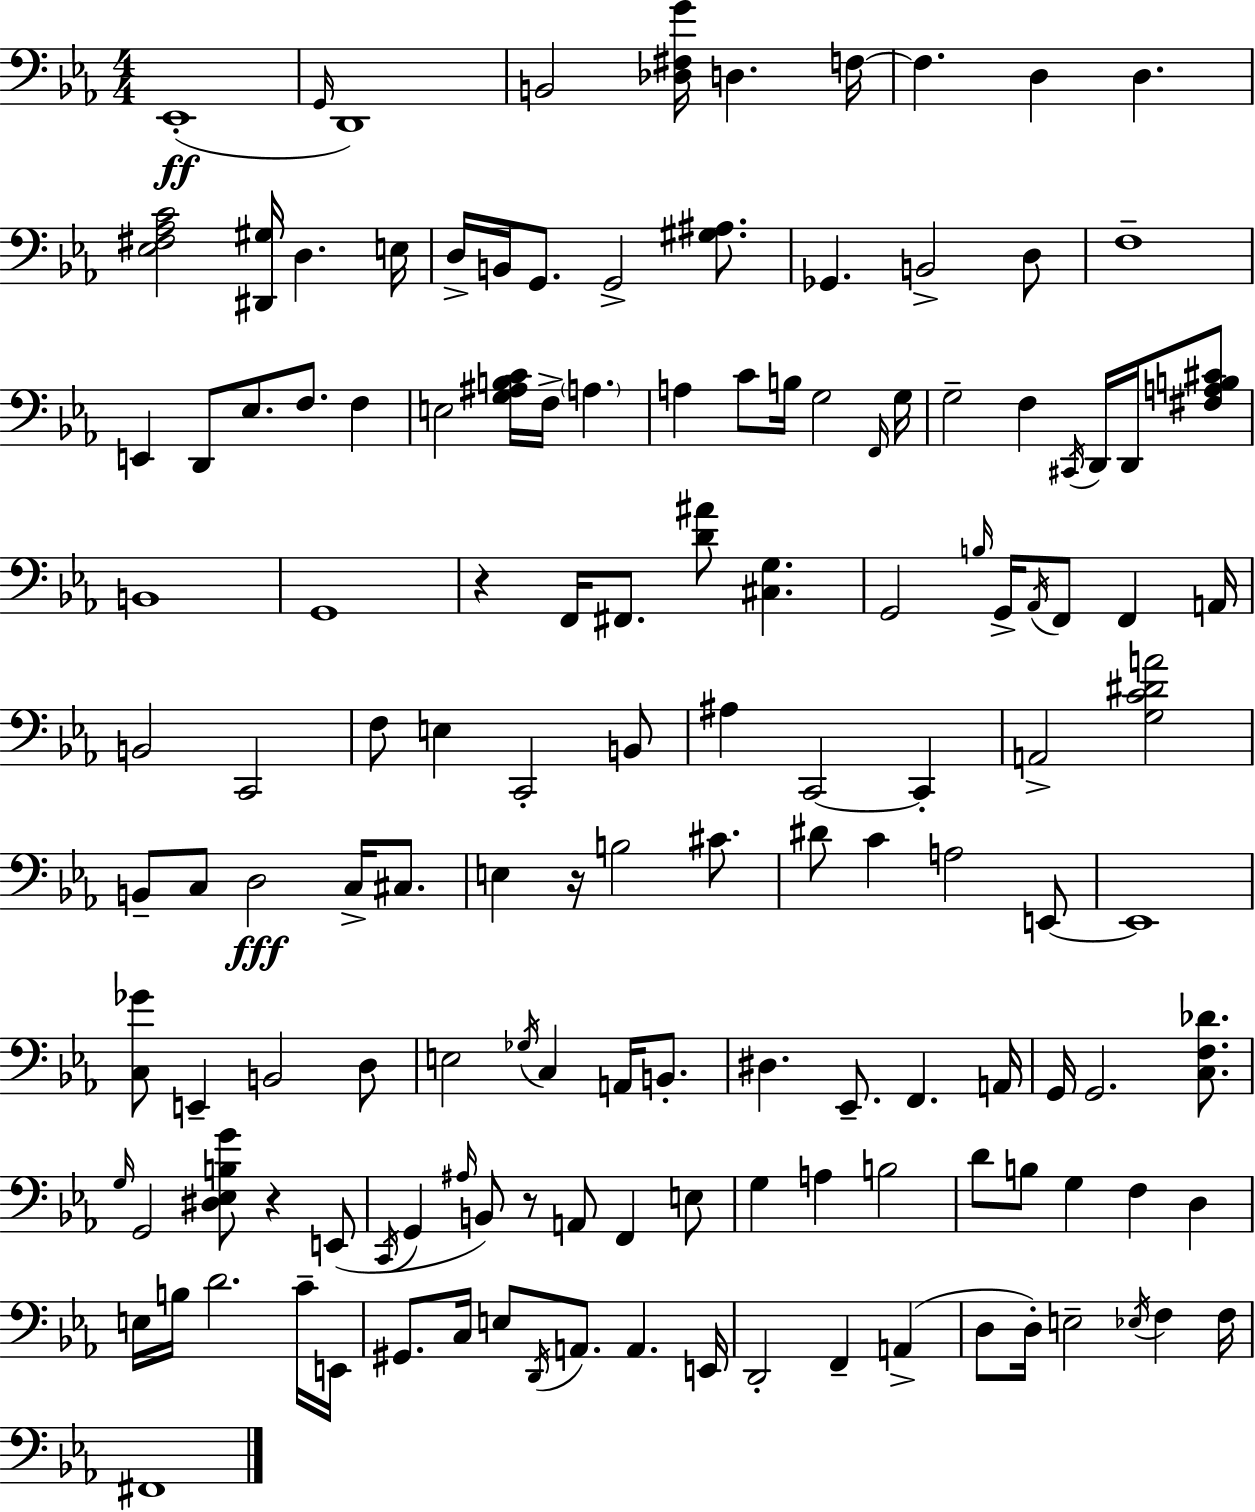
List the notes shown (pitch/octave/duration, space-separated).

Eb2/w {G2/s} D2/w B2/h [Db3,F#3,G4]/s D3/q. F3/s F3/q. D3/q D3/q. [Eb3,F#3,Ab3,C4]/h [D#2,G#3]/s D3/q. E3/s D3/s B2/s G2/e. G2/h [G#3,A#3]/e. Gb2/q. B2/h D3/e F3/w E2/q D2/e Eb3/e. F3/e. F3/q E3/h [G3,A#3,B3,C4]/s F3/s A3/q. A3/q C4/e B3/s G3/h {F2/s} G3/s G3/h F3/q {C#2/s} D2/s D2/s [F#3,A3,B3,C#4]/e B2/w G2/w R/q F2/s F#2/e. [D4,A#4]/e [C#3,G3]/q. G2/h {B3/s} G2/s {Ab2/s} F2/e F2/q A2/s B2/h C2/h F3/e E3/q C2/h B2/e A#3/q C2/h C2/q A2/h [G3,C4,D#4,A4]/h B2/e C3/e D3/h C3/s C#3/e. E3/q R/s B3/h C#4/e. D#4/e C4/q A3/h E2/e E2/w [C3,Gb4]/e E2/q B2/h D3/e E3/h {Gb3/s} C3/q A2/s B2/e. D#3/q. Eb2/e. F2/q. A2/s G2/s G2/h. [C3,F3,Db4]/e. {G3/s} G2/h [D#3,Eb3,B3,G4]/e R/q E2/e {C2/s} G2/q {A#3/s} B2/e R/e A2/e F2/q E3/e G3/q A3/q B3/h D4/e B3/e G3/q F3/q D3/q E3/s B3/s D4/h. C4/s E2/s G#2/e. C3/s E3/e {D2/s} A2/e. A2/q. E2/s D2/h F2/q A2/q D3/e D3/s E3/h {Eb3/s} F3/q F3/s F#2/w